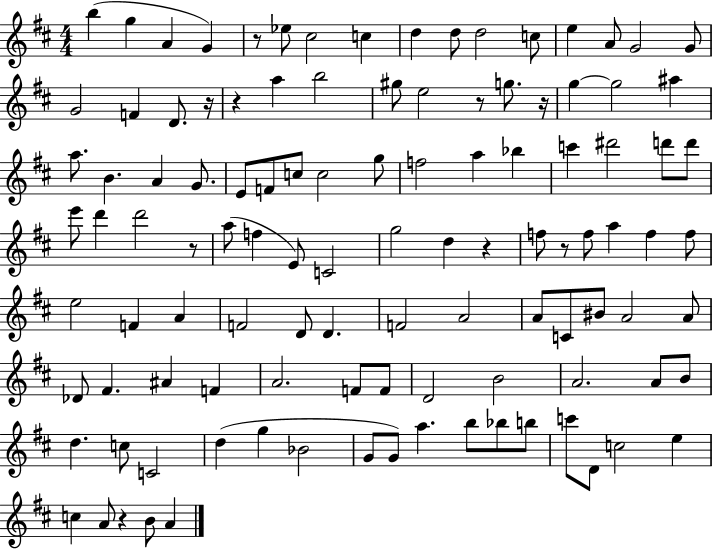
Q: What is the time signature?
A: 4/4